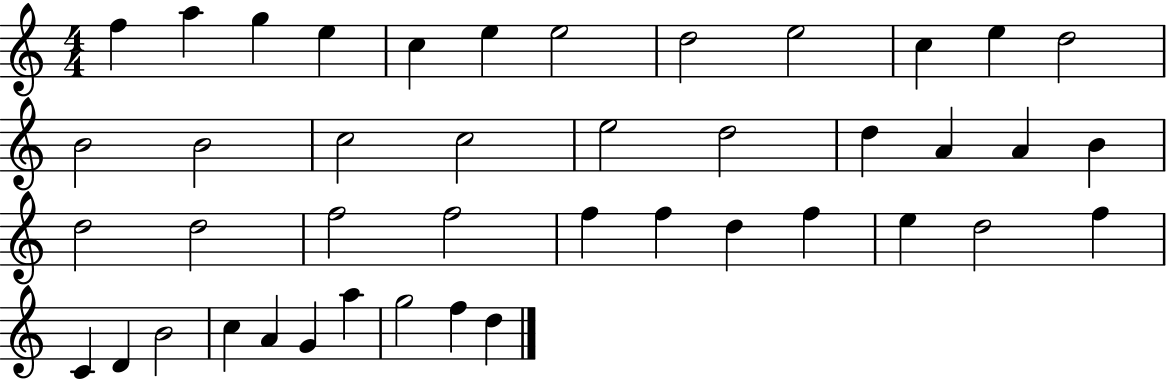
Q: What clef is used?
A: treble